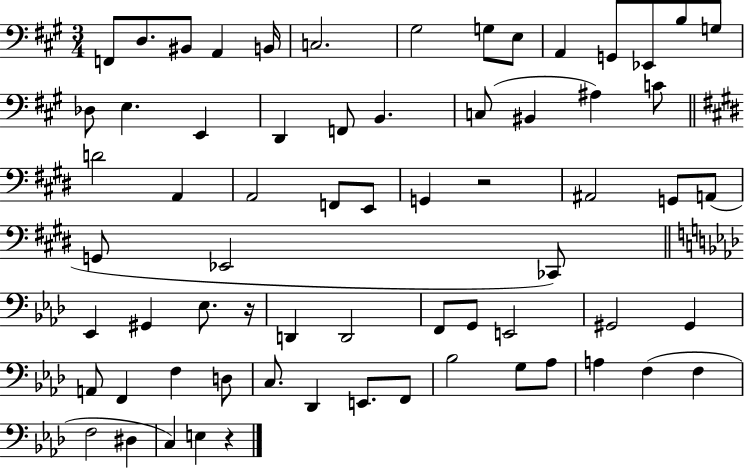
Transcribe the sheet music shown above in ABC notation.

X:1
T:
M:3/4
L:1/8
K:A clef=bass
=F,, D,3/2 ^B,, A,,2 =B,,/2 | =C,6 | G,4 =G, E, | A,,2 =G,, _E,, B, =G, |
_D, E,3 E,,2 | D,,2 =F,, B,,3 | (=C, ^B,,2 ^A,2) =C ||
K:E clef=bass
=D4 A,,2 | A,,4 =F,, E,, | =G,,2 z4 | ^A,,4 =G,, (=A,, |
=G,, _E,,4 _C,,) ||
K:Ab clef=bass
E,,2 ^G,,2 E,3/2 z/2 | =D,,2 =D,,4 | F,, G,, =E,,4 | ^G,,4 ^G,,2 |
=A,, F,,2 F,2 =D, | C,3/2 D,,2 =E,,3/2 F,, | B,4 G, A, | =A,2 (F,2 F,2 |
F,4 ^D,2 | C,2) =E,2 z2 |]